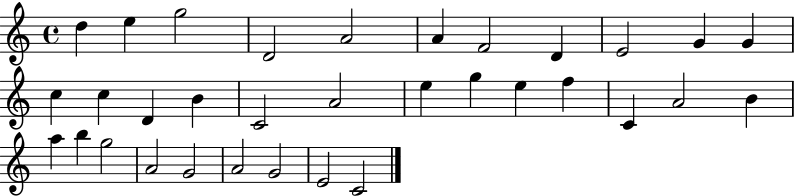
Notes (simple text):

D5/q E5/q G5/h D4/h A4/h A4/q F4/h D4/q E4/h G4/q G4/q C5/q C5/q D4/q B4/q C4/h A4/h E5/q G5/q E5/q F5/q C4/q A4/h B4/q A5/q B5/q G5/h A4/h G4/h A4/h G4/h E4/h C4/h